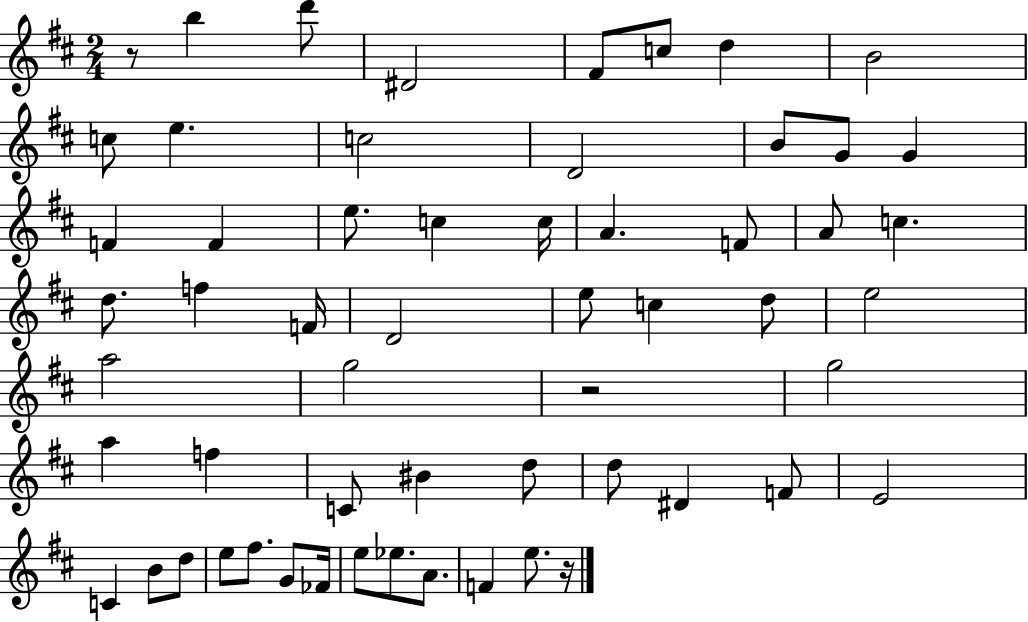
{
  \clef treble
  \numericTimeSignature
  \time 2/4
  \key d \major
  r8 b''4 d'''8 | dis'2 | fis'8 c''8 d''4 | b'2 | \break c''8 e''4. | c''2 | d'2 | b'8 g'8 g'4 | \break f'4 f'4 | e''8. c''4 c''16 | a'4. f'8 | a'8 c''4. | \break d''8. f''4 f'16 | d'2 | e''8 c''4 d''8 | e''2 | \break a''2 | g''2 | r2 | g''2 | \break a''4 f''4 | c'8 bis'4 d''8 | d''8 dis'4 f'8 | e'2 | \break c'4 b'8 d''8 | e''8 fis''8. g'8 fes'16 | e''8 ees''8. a'8. | f'4 e''8. r16 | \break \bar "|."
}